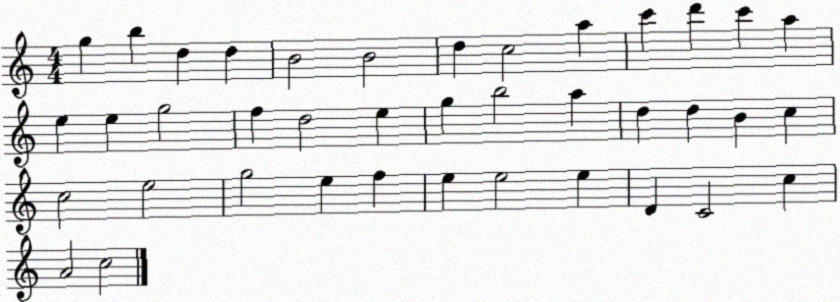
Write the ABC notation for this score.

X:1
T:
M:4/4
L:1/8
K:C
g2 b2 d2 d2 | B4 B4 | d2 c4 a2 | c'2 d'2 c'2 a2 |
e2 e2 g4 | f2 d4 e2 | g2 b4 a2 | d2 d2 B2 c2 |
c4 e4 | g4 e2 f2 | e2 e4 e2 | D2 C4 c2 |
A4 c4 |]